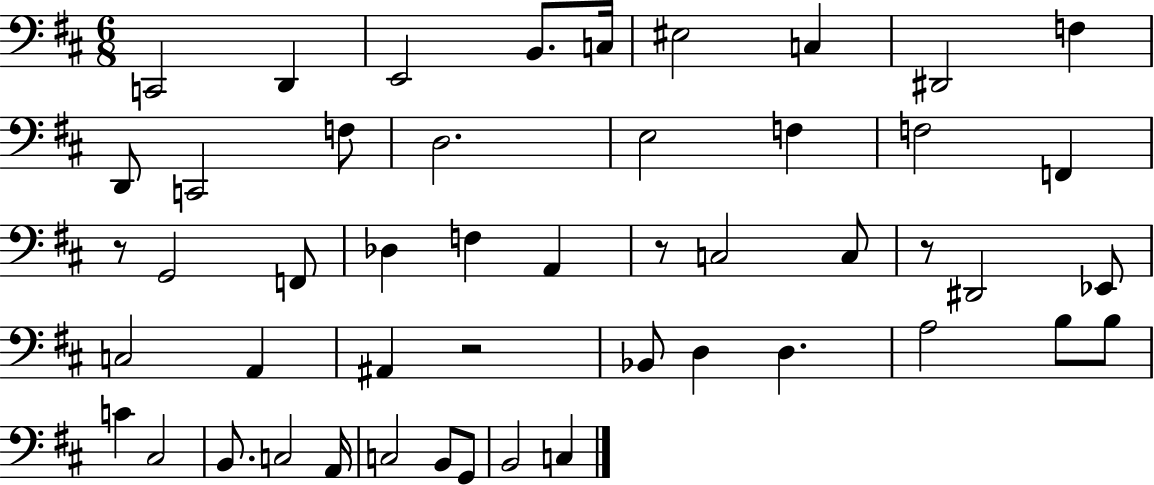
C2/h D2/q E2/h B2/e. C3/s E#3/h C3/q D#2/h F3/q D2/e C2/h F3/e D3/h. E3/h F3/q F3/h F2/q R/e G2/h F2/e Db3/q F3/q A2/q R/e C3/h C3/e R/e D#2/h Eb2/e C3/h A2/q A#2/q R/h Bb2/e D3/q D3/q. A3/h B3/e B3/e C4/q C#3/h B2/e. C3/h A2/s C3/h B2/e G2/e B2/h C3/q